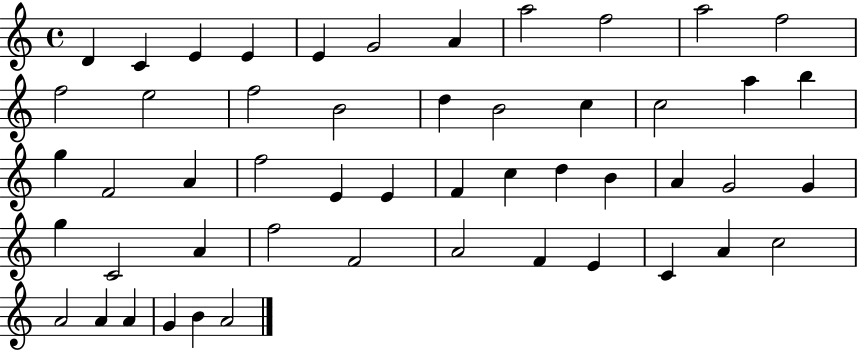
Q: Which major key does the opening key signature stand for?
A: C major